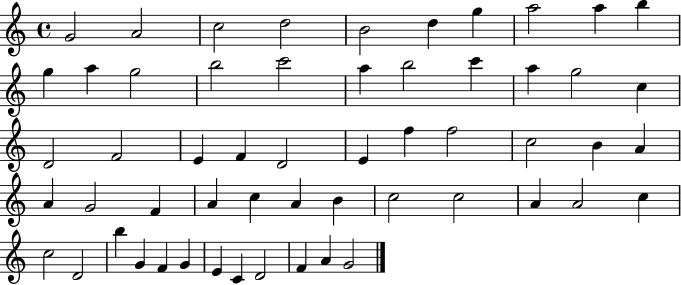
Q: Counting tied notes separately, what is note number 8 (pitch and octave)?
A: A5